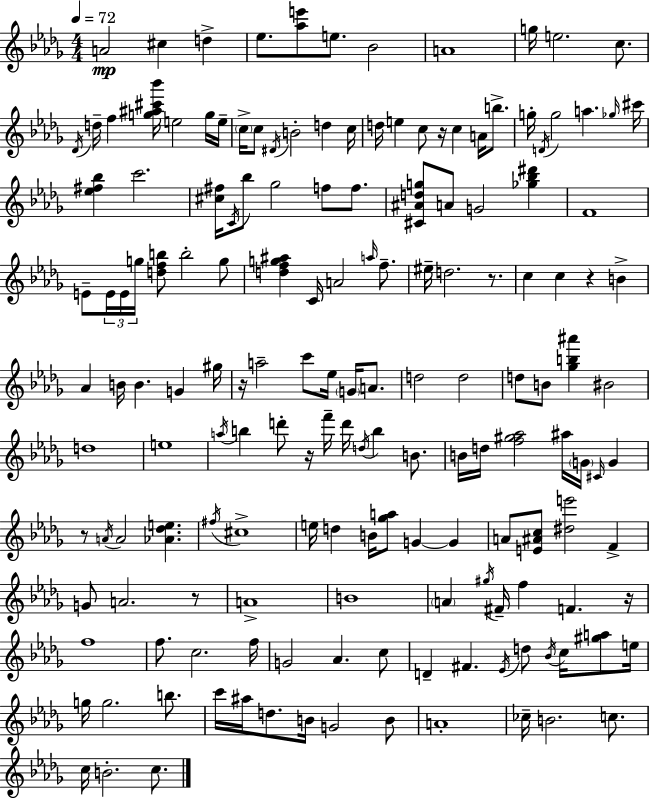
X:1
T:
M:4/4
L:1/8
Q:1/4=72
K:Bbm
!mp!=A4 ^c2 !accent!=d2 | e3/2 [a=e'] =e3/2 B4 | =A8 | =g/2 =e6 c3/2 |
{/D/2} !tenuto!=d/2 f2 [=g^a^c'b']/2 =e4 =g/2 !tenuto!=e/2 | !accent!c/2 c {/^D/2} .=B4 =d2 c/2 | =d/2 =e2 c z/2 c2 =A/2 !accent!=b3/2 | .=g/2 {/=D/2} =g4 =a3 {_g/2} ^c'/2 |
[e^fb]2 c'6 | [^c^f]/2 {/=C/2} b g4 =f =f3/2 | [^C^A=d=g] =A =G4 [_gb^d']2 | F8 |
!tenuto!=E (3=E/2 =E/2 =g/2 [=df=b] .=b4 =g | [=df=g^a]2 C/2 =A4 {=a/2} !tenuto!f3/2 | !tenuto!^e/2 =d6 z3/2 | c2 c2 z2 !accent!=B2 |
A2 =B/2 =B3 =G2 ^g/2 | z/2 !tenuto!=a4 c' e/2 =G/2 =A3/2 | =d4 =d4 | =d =B [g=b^a']2 ^B4 |
=d8 | =e8 | {/=a/2} =b2 .=d' z/2 !tenuto!f'/2 =d'/2 {/=d/2} =b2 =B3/2 | =B/2 =d/2 [f^ga]4 ^a/2 =G/2 {^C/2} =G2 |
z {/=A/2} =A4 [_Ad=e]3 | {/^f/2} !accent!^c8 | =e/2 =d2 =B/2 [g=a] =G2- =G2 | =A [=E^Ac] [^d=e']4 !accent!F2 |
=G =A6 z | !accent!=A8 | =B8 | =A2 {/^g/2} !tenuto!^F/2 =f2 =F3 z/2 |
f8 | f3/2 c6 f/2 | =G4 A3 c | !tenuto!=D2 ^F3 {/E/2} =d {/B/2} c/2 [^g=a] =e/2 |
=g/2 =g6 =b3/2 | c'/2 ^a/2 =d3/2 =B/2 =G4 =B | .=A8 | !tenuto!_c/2 =B6 =c3/2 |
c/2 .=B6 c3/2 |]